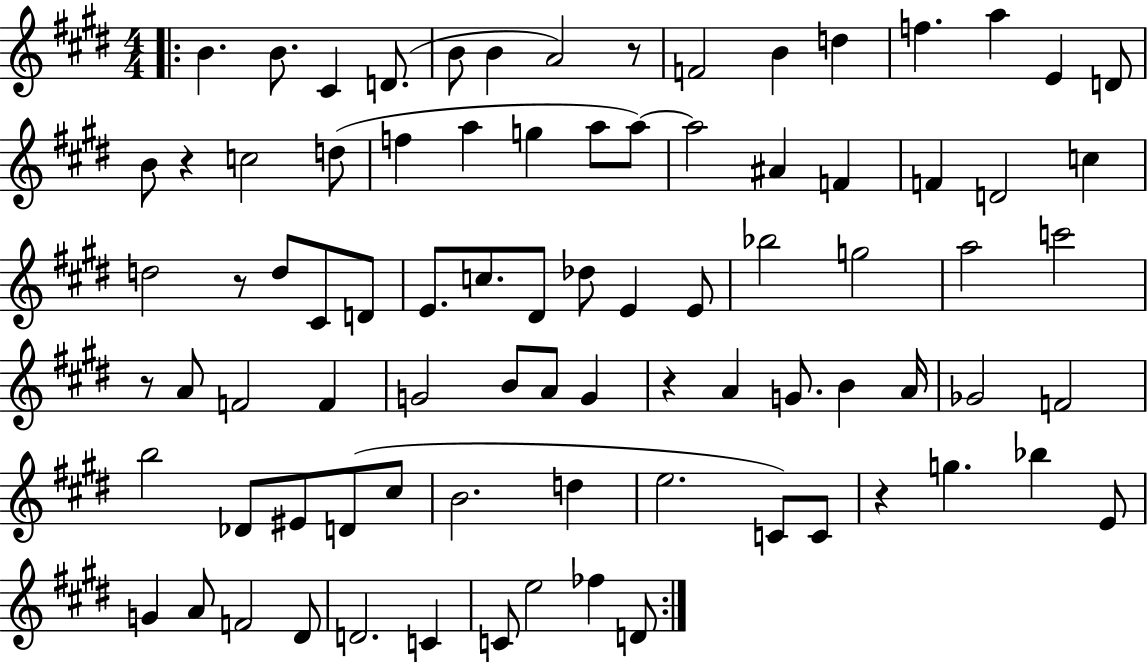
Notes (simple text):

B4/q. B4/e. C#4/q D4/e. B4/e B4/q A4/h R/e F4/h B4/q D5/q F5/q. A5/q E4/q D4/e B4/e R/q C5/h D5/e F5/q A5/q G5/q A5/e A5/e A5/h A#4/q F4/q F4/q D4/h C5/q D5/h R/e D5/e C#4/e D4/e E4/e. C5/e. D#4/e Db5/e E4/q E4/e Bb5/h G5/h A5/h C6/h R/e A4/e F4/h F4/q G4/h B4/e A4/e G4/q R/q A4/q G4/e. B4/q A4/s Gb4/h F4/h B5/h Db4/e E#4/e D4/e C#5/e B4/h. D5/q E5/h. C4/e C4/e R/q G5/q. Bb5/q E4/e G4/q A4/e F4/h D#4/e D4/h. C4/q C4/e E5/h Fb5/q D4/e